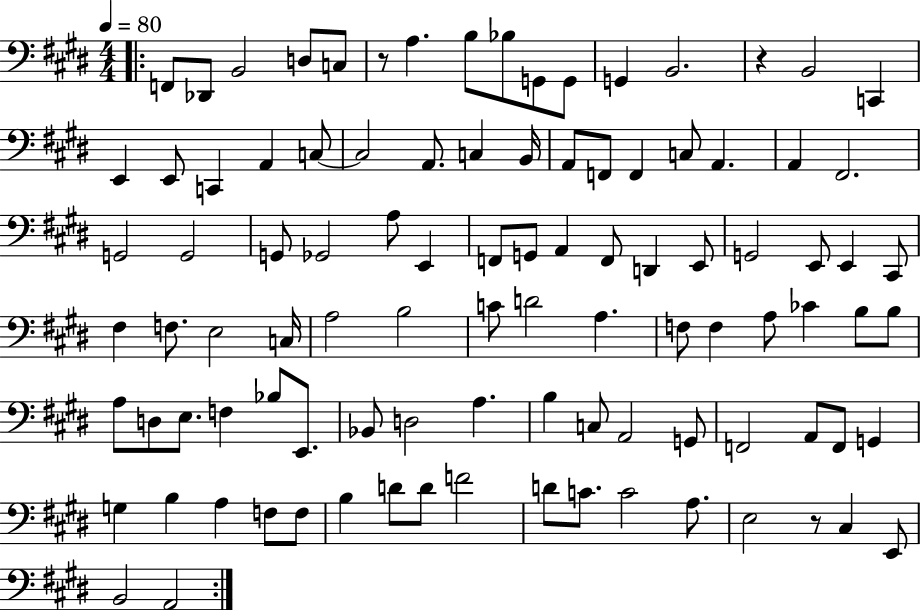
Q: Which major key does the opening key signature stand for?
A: E major